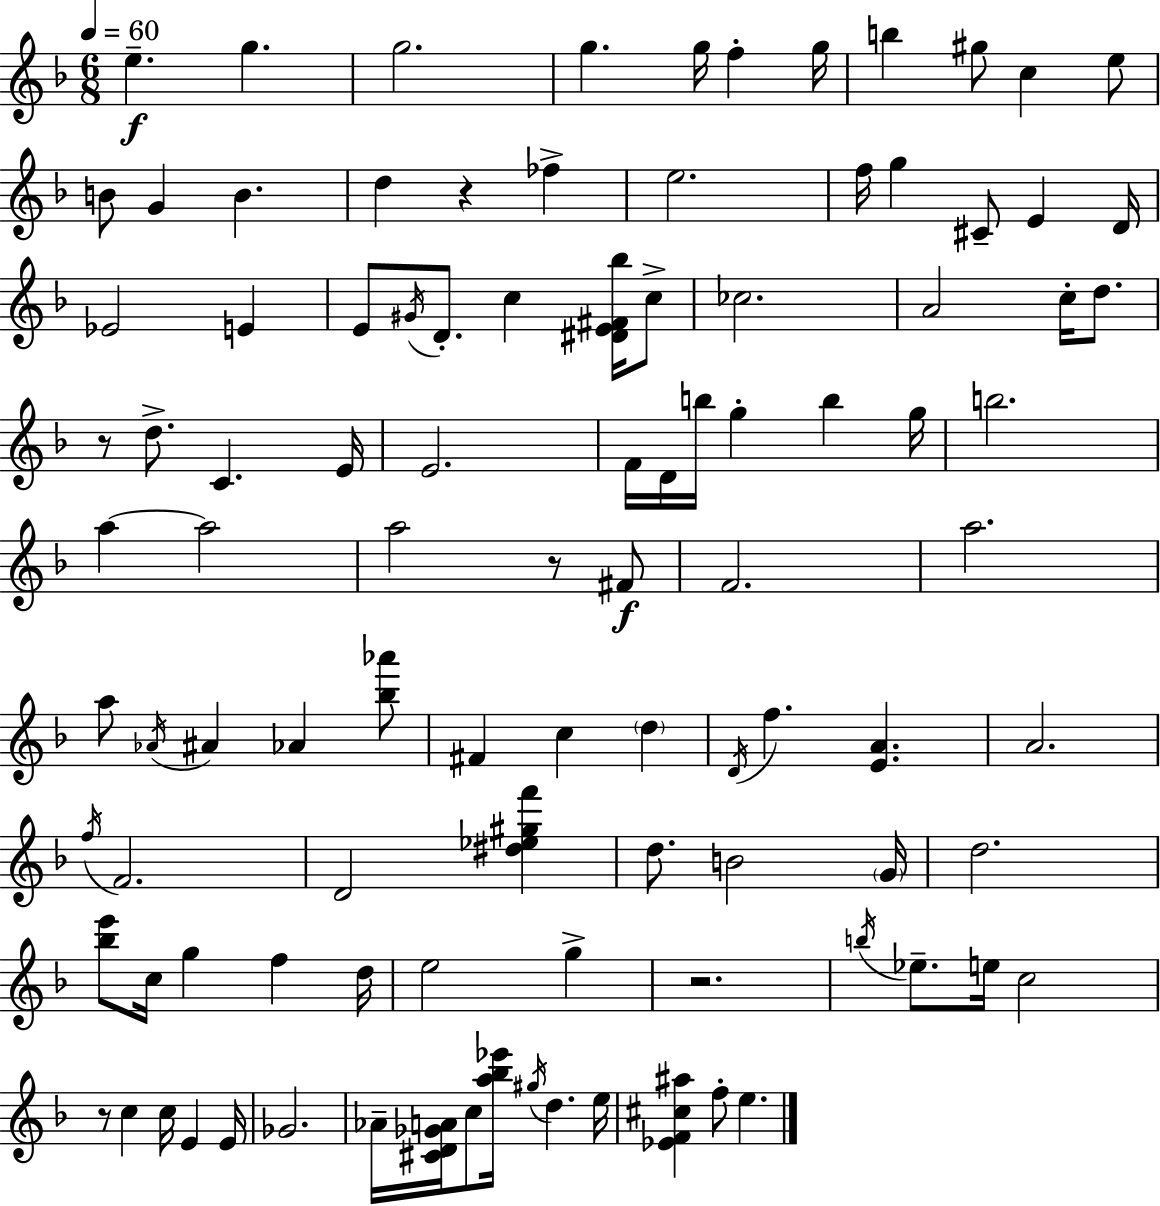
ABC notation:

X:1
T:
M:6/8
L:1/8
Q:1/4=60
K:Dm
!f!!tenuto!e3 g3 | g6 | g3 g/2 .f2 g/2 | =b2 ^g c2 e |
=B G2 =B3 | d2 z2 !accent!_f2 | e6 | f/2 g2 !tenuto!^C E2 D/2 |
_E4 =E2 | E {/^G/2} .D3/2 c2 [^DE^Fb]/2 !accent!c | _c6 | A4 .c/2 d3/2 |
z !accent!d3/2 C3 E/2 | E6 | F/2 D/2 =b/2 .g2 =b2 g/2 | =b6 |
a2- a4 | a4 z !f!^F | F6 | a6 |
a {/_A/2} ^A2 _A2 [b_a'] | ^F2 c2 d2 | {/D/2} f3 [EA]3 | A6 |
{/f/2} F6 | D4 [^d_e^gf']2 | d3/2 =B4 G/2 | d6 |
[be'] c/2 g2 f2 d/2 | e4 !accent!g2 | z6 | {/=b/2} !tenuto!_e3/2 =e/2 c4 |
z c2 c/2 E2 E/2 | _G6 | !tenuto!_A/2 [^CD_G=A]/2 =c [=ab_e']/2 {/^g/2} d3 =e/2 | [_EF^c^a]2 .f =e3 |]